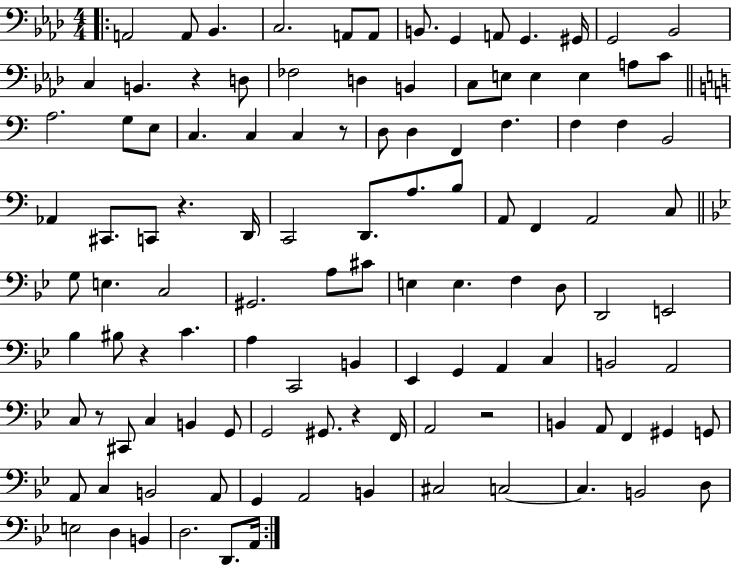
{
  \clef bass
  \numericTimeSignature
  \time 4/4
  \key aes \major
  \repeat volta 2 { \bar ".|:" a,2 a,8 bes,4. | c2. a,8 a,8 | b,8. g,4 a,8 g,4. gis,16 | g,2 bes,2 | \break c4 b,4. r4 d8 | fes2 d4 b,4 | c8 e8 e4 e4 a8 c'8 | \bar "||" \break \key a \minor a2. g8 e8 | c4. c4 c4 r8 | d8 d4 f,4 f4. | f4 f4 b,2 | \break aes,4 cis,8. c,8 r4. d,16 | c,2 d,8. a8. b8 | a,8 f,4 a,2 c8 | \bar "||" \break \key bes \major g8 e4. c2 | gis,2. a8 cis'8 | e4 e4. f4 d8 | d,2 e,2 | \break bes4 bis8 r4 c'4. | a4 c,2 b,4 | ees,4 g,4 a,4 c4 | b,2 a,2 | \break c8 r8 cis,8 c4 b,4 g,8 | g,2 gis,8. r4 f,16 | a,2 r2 | b,4 a,8 f,4 gis,4 g,8 | \break a,8 c4 b,2 a,8 | g,4 a,2 b,4 | cis2 c2~ | c4. b,2 d8 | \break e2 d4 b,4 | d2. d,8. a,16 | }
}